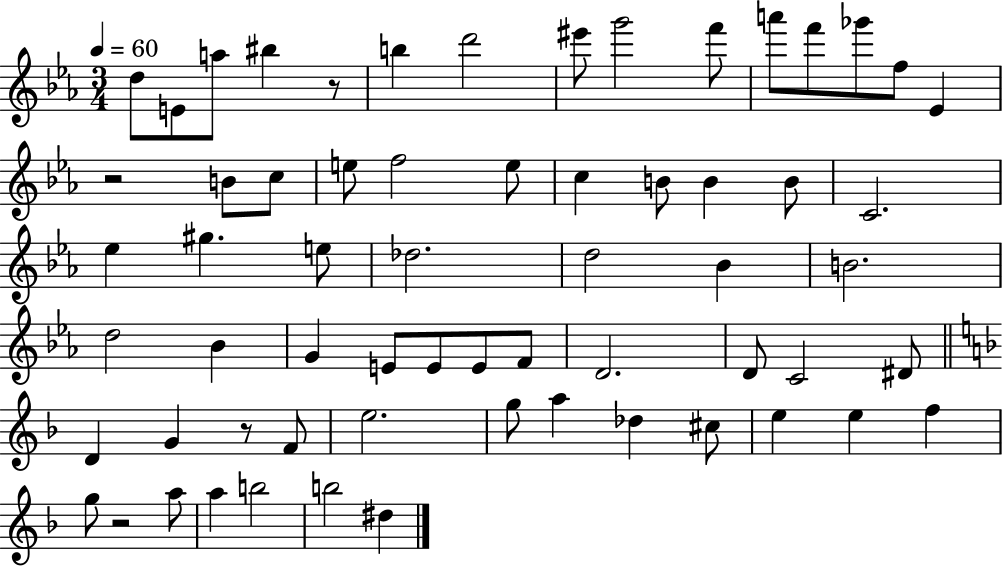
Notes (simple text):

D5/e E4/e A5/e B#5/q R/e B5/q D6/h E#6/e G6/h F6/e A6/e F6/e Gb6/e F5/e Eb4/q R/h B4/e C5/e E5/e F5/h E5/e C5/q B4/e B4/q B4/e C4/h. Eb5/q G#5/q. E5/e Db5/h. D5/h Bb4/q B4/h. D5/h Bb4/q G4/q E4/e E4/e E4/e F4/e D4/h. D4/e C4/h D#4/e D4/q G4/q R/e F4/e E5/h. G5/e A5/q Db5/q C#5/e E5/q E5/q F5/q G5/e R/h A5/e A5/q B5/h B5/h D#5/q